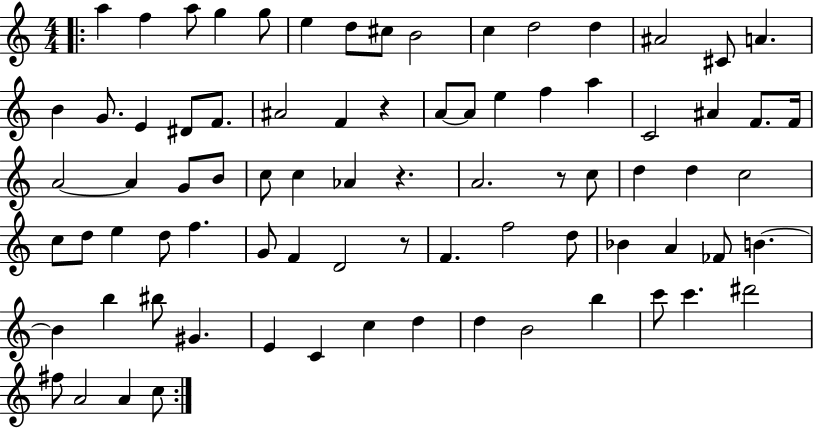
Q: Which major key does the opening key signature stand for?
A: C major